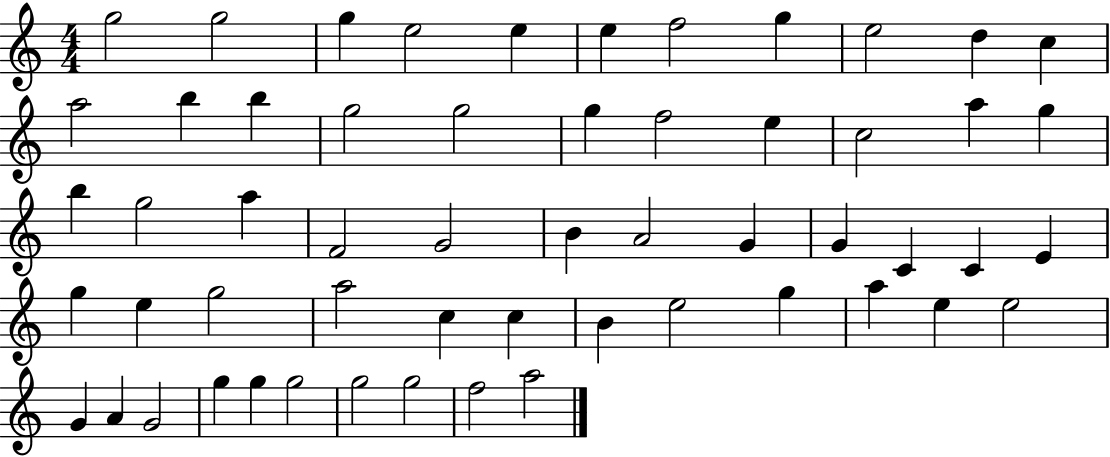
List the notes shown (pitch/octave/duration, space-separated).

G5/h G5/h G5/q E5/h E5/q E5/q F5/h G5/q E5/h D5/q C5/q A5/h B5/q B5/q G5/h G5/h G5/q F5/h E5/q C5/h A5/q G5/q B5/q G5/h A5/q F4/h G4/h B4/q A4/h G4/q G4/q C4/q C4/q E4/q G5/q E5/q G5/h A5/h C5/q C5/q B4/q E5/h G5/q A5/q E5/q E5/h G4/q A4/q G4/h G5/q G5/q G5/h G5/h G5/h F5/h A5/h